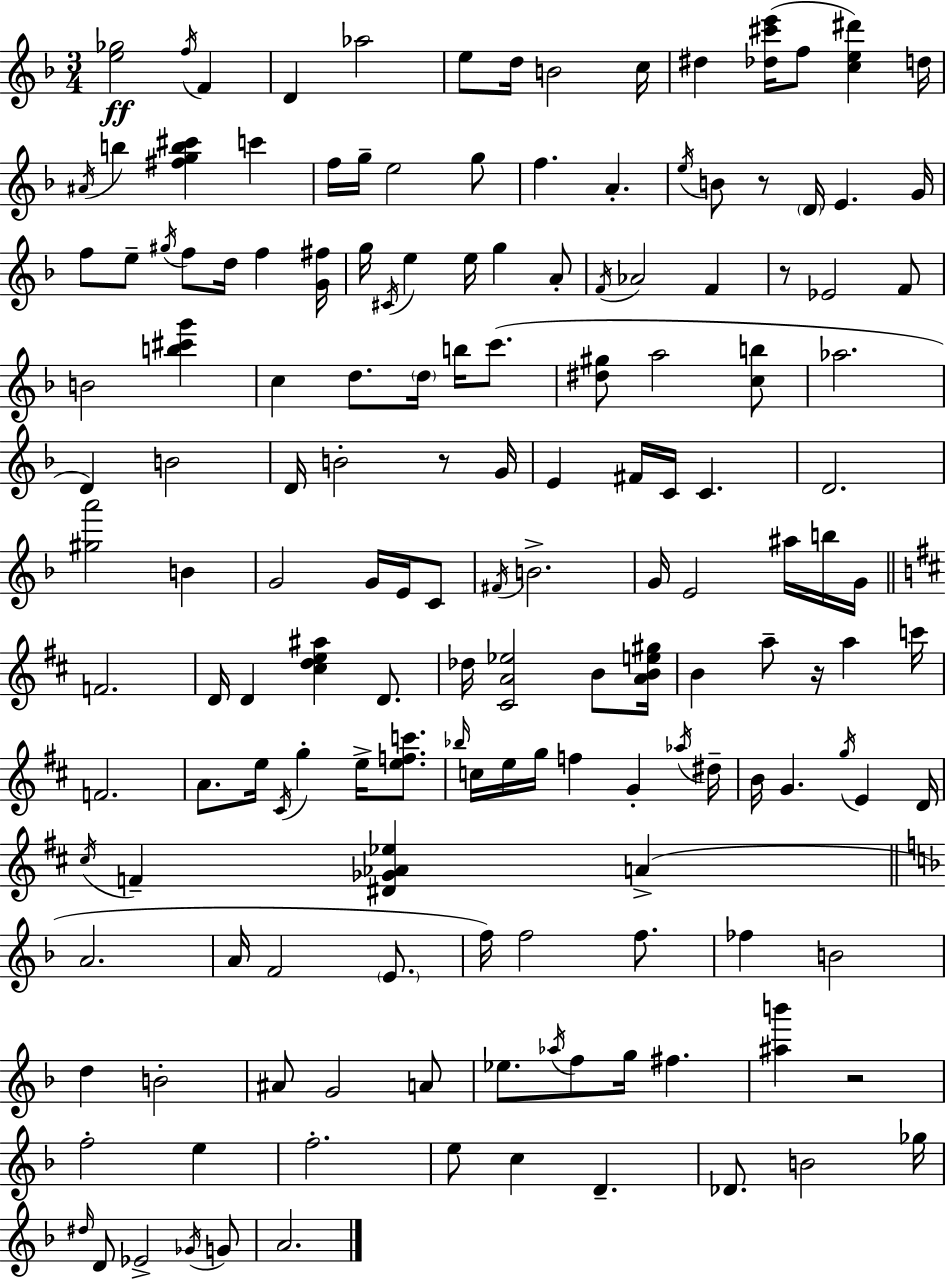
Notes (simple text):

[E5,Gb5]/h {F5/s} F4/q D4/q Ab5/h E5/e D5/s B4/h C5/s D#5/q [Db5,C#6,E6]/s F5/e [C5,E5,D#6]/q D5/s {A#4/s} B5/q [F#5,G5,B5,C#6]/q C6/q F5/s G5/s E5/h G5/e F5/q. A4/q. {E5/s} B4/e R/e D4/s E4/q. G4/s F5/e E5/e {G#5/s} F5/e D5/s F5/q [G4,F#5]/s G5/s {C#4/s} E5/q E5/s G5/q A4/e {F4/s} Ab4/h F4/q R/e Eb4/h F4/e B4/h [B5,C#6,G6]/q C5/q D5/e. D5/s B5/s C6/e. [D#5,G#5]/e A5/h [C5,B5]/e Ab5/h. D4/q B4/h D4/s B4/h R/e G4/s E4/q F#4/s C4/s C4/q. D4/h. [G#5,A6]/h B4/q G4/h G4/s E4/s C4/e {F#4/s} B4/h. G4/s E4/h A#5/s B5/s G4/s F4/h. D4/s D4/q [C#5,D5,E5,A#5]/q D4/e. Db5/s [C#4,A4,Eb5]/h B4/e [A4,B4,E5,G#5]/s B4/q A5/e R/s A5/q C6/s F4/h. A4/e. E5/s {C#4/s} G5/q E5/s [E5,F5,C6]/e. {Bb5/s} C5/s E5/s G5/s F5/q G4/q {Ab5/s} D#5/s B4/s G4/q. {G5/s} E4/q D4/s {C#5/s} F4/q [D#4,Gb4,Ab4,Eb5]/q A4/q A4/h. A4/s F4/h E4/e. F5/s F5/h F5/e. Fb5/q B4/h D5/q B4/h A#4/e G4/h A4/e Eb5/e. {Ab5/s} F5/e G5/s F#5/q. [A#5,B6]/q R/h F5/h E5/q F5/h. E5/e C5/q D4/q. Db4/e. B4/h Gb5/s {D#5/s} D4/e Eb4/h {Gb4/s} G4/e A4/h.